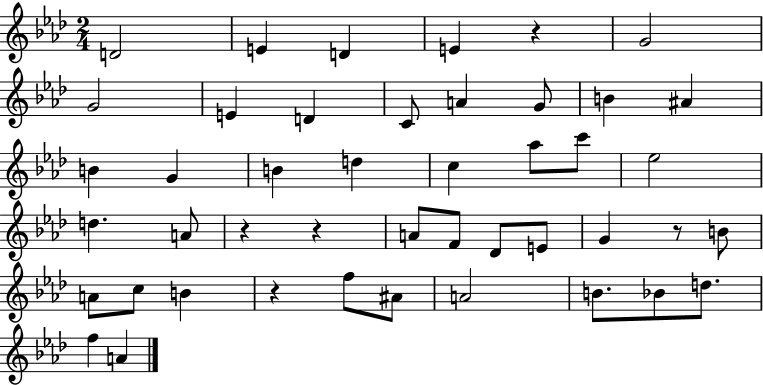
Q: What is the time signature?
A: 2/4